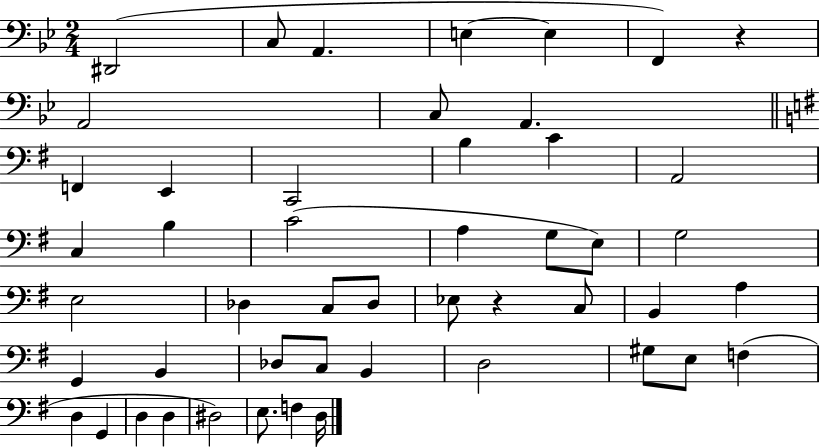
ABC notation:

X:1
T:
M:2/4
L:1/8
K:Bb clef=bass
(^D,,4 | C, A,,3 | =E,2- =E,2 | F,,2) z2 |
A,,4 | C, A,,3 ||
K:Em clef=bass
=F,,2 E,,2 | C,,4 | B,2 C2 | A,,4 |
C,2 B,2 | (C4 | A,2 G, E,) | G,4 |
E,4 | _D,2 C, _D, | _E, z2 C, | B,,2 A,2 |
G,,2 B,,2 | _D, C, B,,2 | D,4 | ^G, E, (=F,2 |
D,2 G,,2 | D,2 D,2 | ^D,4) | E,3/2 =F,2 D,/2 |]